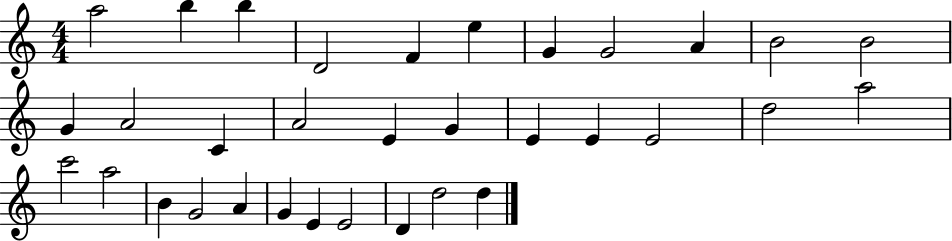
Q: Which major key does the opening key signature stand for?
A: C major